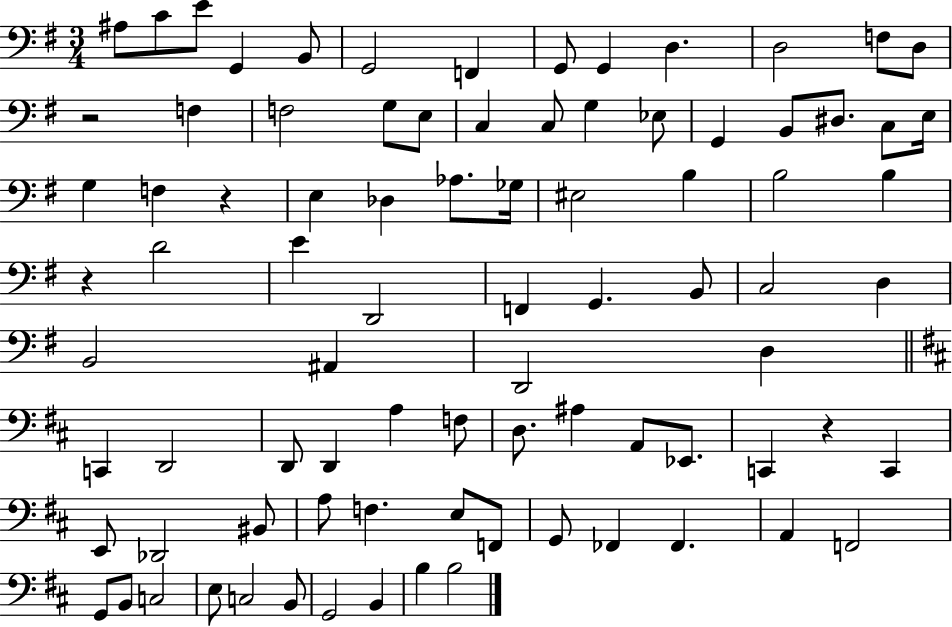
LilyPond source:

{
  \clef bass
  \numericTimeSignature
  \time 3/4
  \key g \major
  ais8 c'8 e'8 g,4 b,8 | g,2 f,4 | g,8 g,4 d4. | d2 f8 d8 | \break r2 f4 | f2 g8 e8 | c4 c8 g4 ees8 | g,4 b,8 dis8. c8 e16 | \break g4 f4 r4 | e4 des4 aes8. ges16 | eis2 b4 | b2 b4 | \break r4 d'2 | e'4 d,2 | f,4 g,4. b,8 | c2 d4 | \break b,2 ais,4 | d,2 d4 | \bar "||" \break \key d \major c,4 d,2 | d,8 d,4 a4 f8 | d8. ais4 a,8 ees,8. | c,4 r4 c,4 | \break e,8 des,2 bis,8 | a8 f4. e8 f,8 | g,8 fes,4 fes,4. | a,4 f,2 | \break g,8 b,8 c2 | e8 c2 b,8 | g,2 b,4 | b4 b2 | \break \bar "|."
}